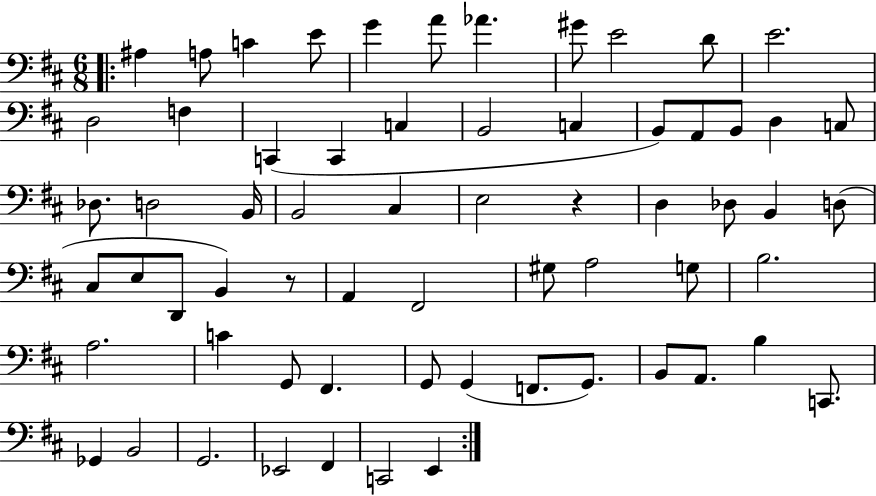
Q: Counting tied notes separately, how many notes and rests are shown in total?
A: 64